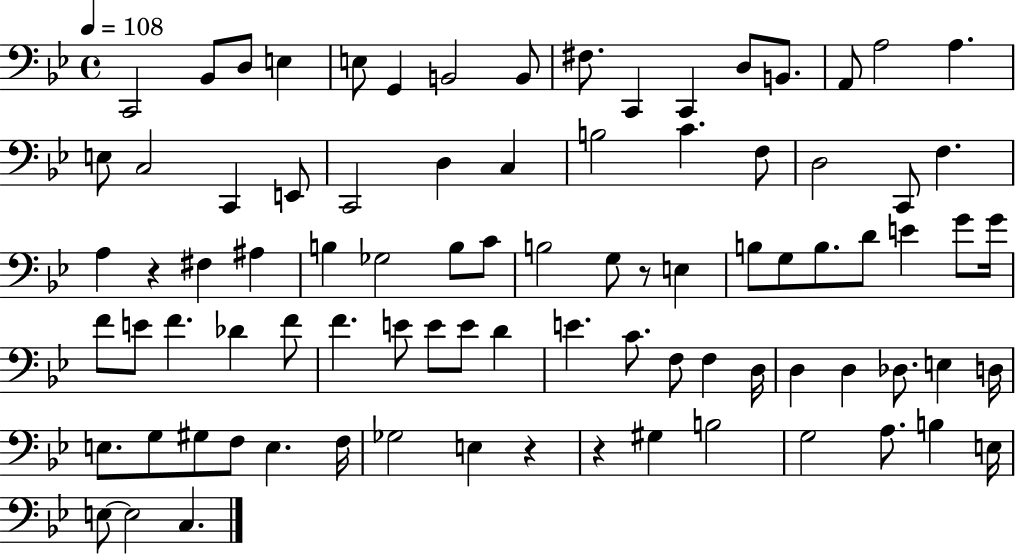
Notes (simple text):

C2/h Bb2/e D3/e E3/q E3/e G2/q B2/h B2/e F#3/e. C2/q C2/q D3/e B2/e. A2/e A3/h A3/q. E3/e C3/h C2/q E2/e C2/h D3/q C3/q B3/h C4/q. F3/e D3/h C2/e F3/q. A3/q R/q F#3/q A#3/q B3/q Gb3/h B3/e C4/e B3/h G3/e R/e E3/q B3/e G3/e B3/e. D4/e E4/q G4/e G4/s F4/e E4/e F4/q. Db4/q F4/e F4/q. E4/e E4/e E4/e D4/q E4/q. C4/e. F3/e F3/q D3/s D3/q D3/q Db3/e. E3/q D3/s E3/e. G3/e G#3/e F3/e E3/q. F3/s Gb3/h E3/q R/q R/q G#3/q B3/h G3/h A3/e. B3/q E3/s E3/e E3/h C3/q.